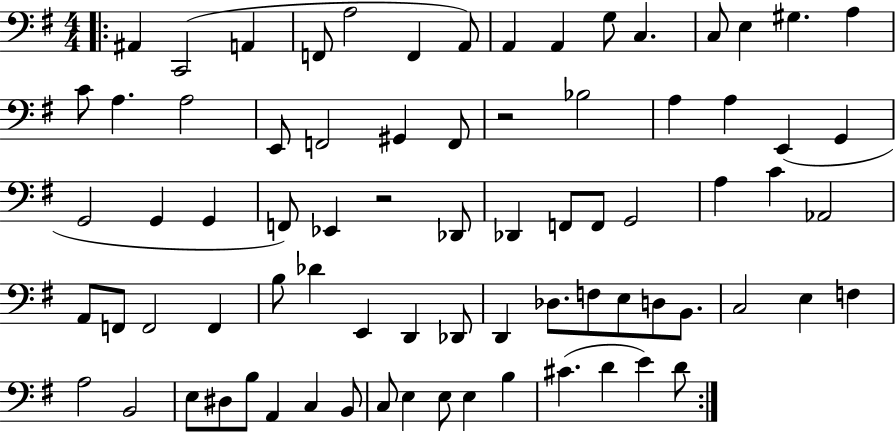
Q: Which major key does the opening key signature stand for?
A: G major